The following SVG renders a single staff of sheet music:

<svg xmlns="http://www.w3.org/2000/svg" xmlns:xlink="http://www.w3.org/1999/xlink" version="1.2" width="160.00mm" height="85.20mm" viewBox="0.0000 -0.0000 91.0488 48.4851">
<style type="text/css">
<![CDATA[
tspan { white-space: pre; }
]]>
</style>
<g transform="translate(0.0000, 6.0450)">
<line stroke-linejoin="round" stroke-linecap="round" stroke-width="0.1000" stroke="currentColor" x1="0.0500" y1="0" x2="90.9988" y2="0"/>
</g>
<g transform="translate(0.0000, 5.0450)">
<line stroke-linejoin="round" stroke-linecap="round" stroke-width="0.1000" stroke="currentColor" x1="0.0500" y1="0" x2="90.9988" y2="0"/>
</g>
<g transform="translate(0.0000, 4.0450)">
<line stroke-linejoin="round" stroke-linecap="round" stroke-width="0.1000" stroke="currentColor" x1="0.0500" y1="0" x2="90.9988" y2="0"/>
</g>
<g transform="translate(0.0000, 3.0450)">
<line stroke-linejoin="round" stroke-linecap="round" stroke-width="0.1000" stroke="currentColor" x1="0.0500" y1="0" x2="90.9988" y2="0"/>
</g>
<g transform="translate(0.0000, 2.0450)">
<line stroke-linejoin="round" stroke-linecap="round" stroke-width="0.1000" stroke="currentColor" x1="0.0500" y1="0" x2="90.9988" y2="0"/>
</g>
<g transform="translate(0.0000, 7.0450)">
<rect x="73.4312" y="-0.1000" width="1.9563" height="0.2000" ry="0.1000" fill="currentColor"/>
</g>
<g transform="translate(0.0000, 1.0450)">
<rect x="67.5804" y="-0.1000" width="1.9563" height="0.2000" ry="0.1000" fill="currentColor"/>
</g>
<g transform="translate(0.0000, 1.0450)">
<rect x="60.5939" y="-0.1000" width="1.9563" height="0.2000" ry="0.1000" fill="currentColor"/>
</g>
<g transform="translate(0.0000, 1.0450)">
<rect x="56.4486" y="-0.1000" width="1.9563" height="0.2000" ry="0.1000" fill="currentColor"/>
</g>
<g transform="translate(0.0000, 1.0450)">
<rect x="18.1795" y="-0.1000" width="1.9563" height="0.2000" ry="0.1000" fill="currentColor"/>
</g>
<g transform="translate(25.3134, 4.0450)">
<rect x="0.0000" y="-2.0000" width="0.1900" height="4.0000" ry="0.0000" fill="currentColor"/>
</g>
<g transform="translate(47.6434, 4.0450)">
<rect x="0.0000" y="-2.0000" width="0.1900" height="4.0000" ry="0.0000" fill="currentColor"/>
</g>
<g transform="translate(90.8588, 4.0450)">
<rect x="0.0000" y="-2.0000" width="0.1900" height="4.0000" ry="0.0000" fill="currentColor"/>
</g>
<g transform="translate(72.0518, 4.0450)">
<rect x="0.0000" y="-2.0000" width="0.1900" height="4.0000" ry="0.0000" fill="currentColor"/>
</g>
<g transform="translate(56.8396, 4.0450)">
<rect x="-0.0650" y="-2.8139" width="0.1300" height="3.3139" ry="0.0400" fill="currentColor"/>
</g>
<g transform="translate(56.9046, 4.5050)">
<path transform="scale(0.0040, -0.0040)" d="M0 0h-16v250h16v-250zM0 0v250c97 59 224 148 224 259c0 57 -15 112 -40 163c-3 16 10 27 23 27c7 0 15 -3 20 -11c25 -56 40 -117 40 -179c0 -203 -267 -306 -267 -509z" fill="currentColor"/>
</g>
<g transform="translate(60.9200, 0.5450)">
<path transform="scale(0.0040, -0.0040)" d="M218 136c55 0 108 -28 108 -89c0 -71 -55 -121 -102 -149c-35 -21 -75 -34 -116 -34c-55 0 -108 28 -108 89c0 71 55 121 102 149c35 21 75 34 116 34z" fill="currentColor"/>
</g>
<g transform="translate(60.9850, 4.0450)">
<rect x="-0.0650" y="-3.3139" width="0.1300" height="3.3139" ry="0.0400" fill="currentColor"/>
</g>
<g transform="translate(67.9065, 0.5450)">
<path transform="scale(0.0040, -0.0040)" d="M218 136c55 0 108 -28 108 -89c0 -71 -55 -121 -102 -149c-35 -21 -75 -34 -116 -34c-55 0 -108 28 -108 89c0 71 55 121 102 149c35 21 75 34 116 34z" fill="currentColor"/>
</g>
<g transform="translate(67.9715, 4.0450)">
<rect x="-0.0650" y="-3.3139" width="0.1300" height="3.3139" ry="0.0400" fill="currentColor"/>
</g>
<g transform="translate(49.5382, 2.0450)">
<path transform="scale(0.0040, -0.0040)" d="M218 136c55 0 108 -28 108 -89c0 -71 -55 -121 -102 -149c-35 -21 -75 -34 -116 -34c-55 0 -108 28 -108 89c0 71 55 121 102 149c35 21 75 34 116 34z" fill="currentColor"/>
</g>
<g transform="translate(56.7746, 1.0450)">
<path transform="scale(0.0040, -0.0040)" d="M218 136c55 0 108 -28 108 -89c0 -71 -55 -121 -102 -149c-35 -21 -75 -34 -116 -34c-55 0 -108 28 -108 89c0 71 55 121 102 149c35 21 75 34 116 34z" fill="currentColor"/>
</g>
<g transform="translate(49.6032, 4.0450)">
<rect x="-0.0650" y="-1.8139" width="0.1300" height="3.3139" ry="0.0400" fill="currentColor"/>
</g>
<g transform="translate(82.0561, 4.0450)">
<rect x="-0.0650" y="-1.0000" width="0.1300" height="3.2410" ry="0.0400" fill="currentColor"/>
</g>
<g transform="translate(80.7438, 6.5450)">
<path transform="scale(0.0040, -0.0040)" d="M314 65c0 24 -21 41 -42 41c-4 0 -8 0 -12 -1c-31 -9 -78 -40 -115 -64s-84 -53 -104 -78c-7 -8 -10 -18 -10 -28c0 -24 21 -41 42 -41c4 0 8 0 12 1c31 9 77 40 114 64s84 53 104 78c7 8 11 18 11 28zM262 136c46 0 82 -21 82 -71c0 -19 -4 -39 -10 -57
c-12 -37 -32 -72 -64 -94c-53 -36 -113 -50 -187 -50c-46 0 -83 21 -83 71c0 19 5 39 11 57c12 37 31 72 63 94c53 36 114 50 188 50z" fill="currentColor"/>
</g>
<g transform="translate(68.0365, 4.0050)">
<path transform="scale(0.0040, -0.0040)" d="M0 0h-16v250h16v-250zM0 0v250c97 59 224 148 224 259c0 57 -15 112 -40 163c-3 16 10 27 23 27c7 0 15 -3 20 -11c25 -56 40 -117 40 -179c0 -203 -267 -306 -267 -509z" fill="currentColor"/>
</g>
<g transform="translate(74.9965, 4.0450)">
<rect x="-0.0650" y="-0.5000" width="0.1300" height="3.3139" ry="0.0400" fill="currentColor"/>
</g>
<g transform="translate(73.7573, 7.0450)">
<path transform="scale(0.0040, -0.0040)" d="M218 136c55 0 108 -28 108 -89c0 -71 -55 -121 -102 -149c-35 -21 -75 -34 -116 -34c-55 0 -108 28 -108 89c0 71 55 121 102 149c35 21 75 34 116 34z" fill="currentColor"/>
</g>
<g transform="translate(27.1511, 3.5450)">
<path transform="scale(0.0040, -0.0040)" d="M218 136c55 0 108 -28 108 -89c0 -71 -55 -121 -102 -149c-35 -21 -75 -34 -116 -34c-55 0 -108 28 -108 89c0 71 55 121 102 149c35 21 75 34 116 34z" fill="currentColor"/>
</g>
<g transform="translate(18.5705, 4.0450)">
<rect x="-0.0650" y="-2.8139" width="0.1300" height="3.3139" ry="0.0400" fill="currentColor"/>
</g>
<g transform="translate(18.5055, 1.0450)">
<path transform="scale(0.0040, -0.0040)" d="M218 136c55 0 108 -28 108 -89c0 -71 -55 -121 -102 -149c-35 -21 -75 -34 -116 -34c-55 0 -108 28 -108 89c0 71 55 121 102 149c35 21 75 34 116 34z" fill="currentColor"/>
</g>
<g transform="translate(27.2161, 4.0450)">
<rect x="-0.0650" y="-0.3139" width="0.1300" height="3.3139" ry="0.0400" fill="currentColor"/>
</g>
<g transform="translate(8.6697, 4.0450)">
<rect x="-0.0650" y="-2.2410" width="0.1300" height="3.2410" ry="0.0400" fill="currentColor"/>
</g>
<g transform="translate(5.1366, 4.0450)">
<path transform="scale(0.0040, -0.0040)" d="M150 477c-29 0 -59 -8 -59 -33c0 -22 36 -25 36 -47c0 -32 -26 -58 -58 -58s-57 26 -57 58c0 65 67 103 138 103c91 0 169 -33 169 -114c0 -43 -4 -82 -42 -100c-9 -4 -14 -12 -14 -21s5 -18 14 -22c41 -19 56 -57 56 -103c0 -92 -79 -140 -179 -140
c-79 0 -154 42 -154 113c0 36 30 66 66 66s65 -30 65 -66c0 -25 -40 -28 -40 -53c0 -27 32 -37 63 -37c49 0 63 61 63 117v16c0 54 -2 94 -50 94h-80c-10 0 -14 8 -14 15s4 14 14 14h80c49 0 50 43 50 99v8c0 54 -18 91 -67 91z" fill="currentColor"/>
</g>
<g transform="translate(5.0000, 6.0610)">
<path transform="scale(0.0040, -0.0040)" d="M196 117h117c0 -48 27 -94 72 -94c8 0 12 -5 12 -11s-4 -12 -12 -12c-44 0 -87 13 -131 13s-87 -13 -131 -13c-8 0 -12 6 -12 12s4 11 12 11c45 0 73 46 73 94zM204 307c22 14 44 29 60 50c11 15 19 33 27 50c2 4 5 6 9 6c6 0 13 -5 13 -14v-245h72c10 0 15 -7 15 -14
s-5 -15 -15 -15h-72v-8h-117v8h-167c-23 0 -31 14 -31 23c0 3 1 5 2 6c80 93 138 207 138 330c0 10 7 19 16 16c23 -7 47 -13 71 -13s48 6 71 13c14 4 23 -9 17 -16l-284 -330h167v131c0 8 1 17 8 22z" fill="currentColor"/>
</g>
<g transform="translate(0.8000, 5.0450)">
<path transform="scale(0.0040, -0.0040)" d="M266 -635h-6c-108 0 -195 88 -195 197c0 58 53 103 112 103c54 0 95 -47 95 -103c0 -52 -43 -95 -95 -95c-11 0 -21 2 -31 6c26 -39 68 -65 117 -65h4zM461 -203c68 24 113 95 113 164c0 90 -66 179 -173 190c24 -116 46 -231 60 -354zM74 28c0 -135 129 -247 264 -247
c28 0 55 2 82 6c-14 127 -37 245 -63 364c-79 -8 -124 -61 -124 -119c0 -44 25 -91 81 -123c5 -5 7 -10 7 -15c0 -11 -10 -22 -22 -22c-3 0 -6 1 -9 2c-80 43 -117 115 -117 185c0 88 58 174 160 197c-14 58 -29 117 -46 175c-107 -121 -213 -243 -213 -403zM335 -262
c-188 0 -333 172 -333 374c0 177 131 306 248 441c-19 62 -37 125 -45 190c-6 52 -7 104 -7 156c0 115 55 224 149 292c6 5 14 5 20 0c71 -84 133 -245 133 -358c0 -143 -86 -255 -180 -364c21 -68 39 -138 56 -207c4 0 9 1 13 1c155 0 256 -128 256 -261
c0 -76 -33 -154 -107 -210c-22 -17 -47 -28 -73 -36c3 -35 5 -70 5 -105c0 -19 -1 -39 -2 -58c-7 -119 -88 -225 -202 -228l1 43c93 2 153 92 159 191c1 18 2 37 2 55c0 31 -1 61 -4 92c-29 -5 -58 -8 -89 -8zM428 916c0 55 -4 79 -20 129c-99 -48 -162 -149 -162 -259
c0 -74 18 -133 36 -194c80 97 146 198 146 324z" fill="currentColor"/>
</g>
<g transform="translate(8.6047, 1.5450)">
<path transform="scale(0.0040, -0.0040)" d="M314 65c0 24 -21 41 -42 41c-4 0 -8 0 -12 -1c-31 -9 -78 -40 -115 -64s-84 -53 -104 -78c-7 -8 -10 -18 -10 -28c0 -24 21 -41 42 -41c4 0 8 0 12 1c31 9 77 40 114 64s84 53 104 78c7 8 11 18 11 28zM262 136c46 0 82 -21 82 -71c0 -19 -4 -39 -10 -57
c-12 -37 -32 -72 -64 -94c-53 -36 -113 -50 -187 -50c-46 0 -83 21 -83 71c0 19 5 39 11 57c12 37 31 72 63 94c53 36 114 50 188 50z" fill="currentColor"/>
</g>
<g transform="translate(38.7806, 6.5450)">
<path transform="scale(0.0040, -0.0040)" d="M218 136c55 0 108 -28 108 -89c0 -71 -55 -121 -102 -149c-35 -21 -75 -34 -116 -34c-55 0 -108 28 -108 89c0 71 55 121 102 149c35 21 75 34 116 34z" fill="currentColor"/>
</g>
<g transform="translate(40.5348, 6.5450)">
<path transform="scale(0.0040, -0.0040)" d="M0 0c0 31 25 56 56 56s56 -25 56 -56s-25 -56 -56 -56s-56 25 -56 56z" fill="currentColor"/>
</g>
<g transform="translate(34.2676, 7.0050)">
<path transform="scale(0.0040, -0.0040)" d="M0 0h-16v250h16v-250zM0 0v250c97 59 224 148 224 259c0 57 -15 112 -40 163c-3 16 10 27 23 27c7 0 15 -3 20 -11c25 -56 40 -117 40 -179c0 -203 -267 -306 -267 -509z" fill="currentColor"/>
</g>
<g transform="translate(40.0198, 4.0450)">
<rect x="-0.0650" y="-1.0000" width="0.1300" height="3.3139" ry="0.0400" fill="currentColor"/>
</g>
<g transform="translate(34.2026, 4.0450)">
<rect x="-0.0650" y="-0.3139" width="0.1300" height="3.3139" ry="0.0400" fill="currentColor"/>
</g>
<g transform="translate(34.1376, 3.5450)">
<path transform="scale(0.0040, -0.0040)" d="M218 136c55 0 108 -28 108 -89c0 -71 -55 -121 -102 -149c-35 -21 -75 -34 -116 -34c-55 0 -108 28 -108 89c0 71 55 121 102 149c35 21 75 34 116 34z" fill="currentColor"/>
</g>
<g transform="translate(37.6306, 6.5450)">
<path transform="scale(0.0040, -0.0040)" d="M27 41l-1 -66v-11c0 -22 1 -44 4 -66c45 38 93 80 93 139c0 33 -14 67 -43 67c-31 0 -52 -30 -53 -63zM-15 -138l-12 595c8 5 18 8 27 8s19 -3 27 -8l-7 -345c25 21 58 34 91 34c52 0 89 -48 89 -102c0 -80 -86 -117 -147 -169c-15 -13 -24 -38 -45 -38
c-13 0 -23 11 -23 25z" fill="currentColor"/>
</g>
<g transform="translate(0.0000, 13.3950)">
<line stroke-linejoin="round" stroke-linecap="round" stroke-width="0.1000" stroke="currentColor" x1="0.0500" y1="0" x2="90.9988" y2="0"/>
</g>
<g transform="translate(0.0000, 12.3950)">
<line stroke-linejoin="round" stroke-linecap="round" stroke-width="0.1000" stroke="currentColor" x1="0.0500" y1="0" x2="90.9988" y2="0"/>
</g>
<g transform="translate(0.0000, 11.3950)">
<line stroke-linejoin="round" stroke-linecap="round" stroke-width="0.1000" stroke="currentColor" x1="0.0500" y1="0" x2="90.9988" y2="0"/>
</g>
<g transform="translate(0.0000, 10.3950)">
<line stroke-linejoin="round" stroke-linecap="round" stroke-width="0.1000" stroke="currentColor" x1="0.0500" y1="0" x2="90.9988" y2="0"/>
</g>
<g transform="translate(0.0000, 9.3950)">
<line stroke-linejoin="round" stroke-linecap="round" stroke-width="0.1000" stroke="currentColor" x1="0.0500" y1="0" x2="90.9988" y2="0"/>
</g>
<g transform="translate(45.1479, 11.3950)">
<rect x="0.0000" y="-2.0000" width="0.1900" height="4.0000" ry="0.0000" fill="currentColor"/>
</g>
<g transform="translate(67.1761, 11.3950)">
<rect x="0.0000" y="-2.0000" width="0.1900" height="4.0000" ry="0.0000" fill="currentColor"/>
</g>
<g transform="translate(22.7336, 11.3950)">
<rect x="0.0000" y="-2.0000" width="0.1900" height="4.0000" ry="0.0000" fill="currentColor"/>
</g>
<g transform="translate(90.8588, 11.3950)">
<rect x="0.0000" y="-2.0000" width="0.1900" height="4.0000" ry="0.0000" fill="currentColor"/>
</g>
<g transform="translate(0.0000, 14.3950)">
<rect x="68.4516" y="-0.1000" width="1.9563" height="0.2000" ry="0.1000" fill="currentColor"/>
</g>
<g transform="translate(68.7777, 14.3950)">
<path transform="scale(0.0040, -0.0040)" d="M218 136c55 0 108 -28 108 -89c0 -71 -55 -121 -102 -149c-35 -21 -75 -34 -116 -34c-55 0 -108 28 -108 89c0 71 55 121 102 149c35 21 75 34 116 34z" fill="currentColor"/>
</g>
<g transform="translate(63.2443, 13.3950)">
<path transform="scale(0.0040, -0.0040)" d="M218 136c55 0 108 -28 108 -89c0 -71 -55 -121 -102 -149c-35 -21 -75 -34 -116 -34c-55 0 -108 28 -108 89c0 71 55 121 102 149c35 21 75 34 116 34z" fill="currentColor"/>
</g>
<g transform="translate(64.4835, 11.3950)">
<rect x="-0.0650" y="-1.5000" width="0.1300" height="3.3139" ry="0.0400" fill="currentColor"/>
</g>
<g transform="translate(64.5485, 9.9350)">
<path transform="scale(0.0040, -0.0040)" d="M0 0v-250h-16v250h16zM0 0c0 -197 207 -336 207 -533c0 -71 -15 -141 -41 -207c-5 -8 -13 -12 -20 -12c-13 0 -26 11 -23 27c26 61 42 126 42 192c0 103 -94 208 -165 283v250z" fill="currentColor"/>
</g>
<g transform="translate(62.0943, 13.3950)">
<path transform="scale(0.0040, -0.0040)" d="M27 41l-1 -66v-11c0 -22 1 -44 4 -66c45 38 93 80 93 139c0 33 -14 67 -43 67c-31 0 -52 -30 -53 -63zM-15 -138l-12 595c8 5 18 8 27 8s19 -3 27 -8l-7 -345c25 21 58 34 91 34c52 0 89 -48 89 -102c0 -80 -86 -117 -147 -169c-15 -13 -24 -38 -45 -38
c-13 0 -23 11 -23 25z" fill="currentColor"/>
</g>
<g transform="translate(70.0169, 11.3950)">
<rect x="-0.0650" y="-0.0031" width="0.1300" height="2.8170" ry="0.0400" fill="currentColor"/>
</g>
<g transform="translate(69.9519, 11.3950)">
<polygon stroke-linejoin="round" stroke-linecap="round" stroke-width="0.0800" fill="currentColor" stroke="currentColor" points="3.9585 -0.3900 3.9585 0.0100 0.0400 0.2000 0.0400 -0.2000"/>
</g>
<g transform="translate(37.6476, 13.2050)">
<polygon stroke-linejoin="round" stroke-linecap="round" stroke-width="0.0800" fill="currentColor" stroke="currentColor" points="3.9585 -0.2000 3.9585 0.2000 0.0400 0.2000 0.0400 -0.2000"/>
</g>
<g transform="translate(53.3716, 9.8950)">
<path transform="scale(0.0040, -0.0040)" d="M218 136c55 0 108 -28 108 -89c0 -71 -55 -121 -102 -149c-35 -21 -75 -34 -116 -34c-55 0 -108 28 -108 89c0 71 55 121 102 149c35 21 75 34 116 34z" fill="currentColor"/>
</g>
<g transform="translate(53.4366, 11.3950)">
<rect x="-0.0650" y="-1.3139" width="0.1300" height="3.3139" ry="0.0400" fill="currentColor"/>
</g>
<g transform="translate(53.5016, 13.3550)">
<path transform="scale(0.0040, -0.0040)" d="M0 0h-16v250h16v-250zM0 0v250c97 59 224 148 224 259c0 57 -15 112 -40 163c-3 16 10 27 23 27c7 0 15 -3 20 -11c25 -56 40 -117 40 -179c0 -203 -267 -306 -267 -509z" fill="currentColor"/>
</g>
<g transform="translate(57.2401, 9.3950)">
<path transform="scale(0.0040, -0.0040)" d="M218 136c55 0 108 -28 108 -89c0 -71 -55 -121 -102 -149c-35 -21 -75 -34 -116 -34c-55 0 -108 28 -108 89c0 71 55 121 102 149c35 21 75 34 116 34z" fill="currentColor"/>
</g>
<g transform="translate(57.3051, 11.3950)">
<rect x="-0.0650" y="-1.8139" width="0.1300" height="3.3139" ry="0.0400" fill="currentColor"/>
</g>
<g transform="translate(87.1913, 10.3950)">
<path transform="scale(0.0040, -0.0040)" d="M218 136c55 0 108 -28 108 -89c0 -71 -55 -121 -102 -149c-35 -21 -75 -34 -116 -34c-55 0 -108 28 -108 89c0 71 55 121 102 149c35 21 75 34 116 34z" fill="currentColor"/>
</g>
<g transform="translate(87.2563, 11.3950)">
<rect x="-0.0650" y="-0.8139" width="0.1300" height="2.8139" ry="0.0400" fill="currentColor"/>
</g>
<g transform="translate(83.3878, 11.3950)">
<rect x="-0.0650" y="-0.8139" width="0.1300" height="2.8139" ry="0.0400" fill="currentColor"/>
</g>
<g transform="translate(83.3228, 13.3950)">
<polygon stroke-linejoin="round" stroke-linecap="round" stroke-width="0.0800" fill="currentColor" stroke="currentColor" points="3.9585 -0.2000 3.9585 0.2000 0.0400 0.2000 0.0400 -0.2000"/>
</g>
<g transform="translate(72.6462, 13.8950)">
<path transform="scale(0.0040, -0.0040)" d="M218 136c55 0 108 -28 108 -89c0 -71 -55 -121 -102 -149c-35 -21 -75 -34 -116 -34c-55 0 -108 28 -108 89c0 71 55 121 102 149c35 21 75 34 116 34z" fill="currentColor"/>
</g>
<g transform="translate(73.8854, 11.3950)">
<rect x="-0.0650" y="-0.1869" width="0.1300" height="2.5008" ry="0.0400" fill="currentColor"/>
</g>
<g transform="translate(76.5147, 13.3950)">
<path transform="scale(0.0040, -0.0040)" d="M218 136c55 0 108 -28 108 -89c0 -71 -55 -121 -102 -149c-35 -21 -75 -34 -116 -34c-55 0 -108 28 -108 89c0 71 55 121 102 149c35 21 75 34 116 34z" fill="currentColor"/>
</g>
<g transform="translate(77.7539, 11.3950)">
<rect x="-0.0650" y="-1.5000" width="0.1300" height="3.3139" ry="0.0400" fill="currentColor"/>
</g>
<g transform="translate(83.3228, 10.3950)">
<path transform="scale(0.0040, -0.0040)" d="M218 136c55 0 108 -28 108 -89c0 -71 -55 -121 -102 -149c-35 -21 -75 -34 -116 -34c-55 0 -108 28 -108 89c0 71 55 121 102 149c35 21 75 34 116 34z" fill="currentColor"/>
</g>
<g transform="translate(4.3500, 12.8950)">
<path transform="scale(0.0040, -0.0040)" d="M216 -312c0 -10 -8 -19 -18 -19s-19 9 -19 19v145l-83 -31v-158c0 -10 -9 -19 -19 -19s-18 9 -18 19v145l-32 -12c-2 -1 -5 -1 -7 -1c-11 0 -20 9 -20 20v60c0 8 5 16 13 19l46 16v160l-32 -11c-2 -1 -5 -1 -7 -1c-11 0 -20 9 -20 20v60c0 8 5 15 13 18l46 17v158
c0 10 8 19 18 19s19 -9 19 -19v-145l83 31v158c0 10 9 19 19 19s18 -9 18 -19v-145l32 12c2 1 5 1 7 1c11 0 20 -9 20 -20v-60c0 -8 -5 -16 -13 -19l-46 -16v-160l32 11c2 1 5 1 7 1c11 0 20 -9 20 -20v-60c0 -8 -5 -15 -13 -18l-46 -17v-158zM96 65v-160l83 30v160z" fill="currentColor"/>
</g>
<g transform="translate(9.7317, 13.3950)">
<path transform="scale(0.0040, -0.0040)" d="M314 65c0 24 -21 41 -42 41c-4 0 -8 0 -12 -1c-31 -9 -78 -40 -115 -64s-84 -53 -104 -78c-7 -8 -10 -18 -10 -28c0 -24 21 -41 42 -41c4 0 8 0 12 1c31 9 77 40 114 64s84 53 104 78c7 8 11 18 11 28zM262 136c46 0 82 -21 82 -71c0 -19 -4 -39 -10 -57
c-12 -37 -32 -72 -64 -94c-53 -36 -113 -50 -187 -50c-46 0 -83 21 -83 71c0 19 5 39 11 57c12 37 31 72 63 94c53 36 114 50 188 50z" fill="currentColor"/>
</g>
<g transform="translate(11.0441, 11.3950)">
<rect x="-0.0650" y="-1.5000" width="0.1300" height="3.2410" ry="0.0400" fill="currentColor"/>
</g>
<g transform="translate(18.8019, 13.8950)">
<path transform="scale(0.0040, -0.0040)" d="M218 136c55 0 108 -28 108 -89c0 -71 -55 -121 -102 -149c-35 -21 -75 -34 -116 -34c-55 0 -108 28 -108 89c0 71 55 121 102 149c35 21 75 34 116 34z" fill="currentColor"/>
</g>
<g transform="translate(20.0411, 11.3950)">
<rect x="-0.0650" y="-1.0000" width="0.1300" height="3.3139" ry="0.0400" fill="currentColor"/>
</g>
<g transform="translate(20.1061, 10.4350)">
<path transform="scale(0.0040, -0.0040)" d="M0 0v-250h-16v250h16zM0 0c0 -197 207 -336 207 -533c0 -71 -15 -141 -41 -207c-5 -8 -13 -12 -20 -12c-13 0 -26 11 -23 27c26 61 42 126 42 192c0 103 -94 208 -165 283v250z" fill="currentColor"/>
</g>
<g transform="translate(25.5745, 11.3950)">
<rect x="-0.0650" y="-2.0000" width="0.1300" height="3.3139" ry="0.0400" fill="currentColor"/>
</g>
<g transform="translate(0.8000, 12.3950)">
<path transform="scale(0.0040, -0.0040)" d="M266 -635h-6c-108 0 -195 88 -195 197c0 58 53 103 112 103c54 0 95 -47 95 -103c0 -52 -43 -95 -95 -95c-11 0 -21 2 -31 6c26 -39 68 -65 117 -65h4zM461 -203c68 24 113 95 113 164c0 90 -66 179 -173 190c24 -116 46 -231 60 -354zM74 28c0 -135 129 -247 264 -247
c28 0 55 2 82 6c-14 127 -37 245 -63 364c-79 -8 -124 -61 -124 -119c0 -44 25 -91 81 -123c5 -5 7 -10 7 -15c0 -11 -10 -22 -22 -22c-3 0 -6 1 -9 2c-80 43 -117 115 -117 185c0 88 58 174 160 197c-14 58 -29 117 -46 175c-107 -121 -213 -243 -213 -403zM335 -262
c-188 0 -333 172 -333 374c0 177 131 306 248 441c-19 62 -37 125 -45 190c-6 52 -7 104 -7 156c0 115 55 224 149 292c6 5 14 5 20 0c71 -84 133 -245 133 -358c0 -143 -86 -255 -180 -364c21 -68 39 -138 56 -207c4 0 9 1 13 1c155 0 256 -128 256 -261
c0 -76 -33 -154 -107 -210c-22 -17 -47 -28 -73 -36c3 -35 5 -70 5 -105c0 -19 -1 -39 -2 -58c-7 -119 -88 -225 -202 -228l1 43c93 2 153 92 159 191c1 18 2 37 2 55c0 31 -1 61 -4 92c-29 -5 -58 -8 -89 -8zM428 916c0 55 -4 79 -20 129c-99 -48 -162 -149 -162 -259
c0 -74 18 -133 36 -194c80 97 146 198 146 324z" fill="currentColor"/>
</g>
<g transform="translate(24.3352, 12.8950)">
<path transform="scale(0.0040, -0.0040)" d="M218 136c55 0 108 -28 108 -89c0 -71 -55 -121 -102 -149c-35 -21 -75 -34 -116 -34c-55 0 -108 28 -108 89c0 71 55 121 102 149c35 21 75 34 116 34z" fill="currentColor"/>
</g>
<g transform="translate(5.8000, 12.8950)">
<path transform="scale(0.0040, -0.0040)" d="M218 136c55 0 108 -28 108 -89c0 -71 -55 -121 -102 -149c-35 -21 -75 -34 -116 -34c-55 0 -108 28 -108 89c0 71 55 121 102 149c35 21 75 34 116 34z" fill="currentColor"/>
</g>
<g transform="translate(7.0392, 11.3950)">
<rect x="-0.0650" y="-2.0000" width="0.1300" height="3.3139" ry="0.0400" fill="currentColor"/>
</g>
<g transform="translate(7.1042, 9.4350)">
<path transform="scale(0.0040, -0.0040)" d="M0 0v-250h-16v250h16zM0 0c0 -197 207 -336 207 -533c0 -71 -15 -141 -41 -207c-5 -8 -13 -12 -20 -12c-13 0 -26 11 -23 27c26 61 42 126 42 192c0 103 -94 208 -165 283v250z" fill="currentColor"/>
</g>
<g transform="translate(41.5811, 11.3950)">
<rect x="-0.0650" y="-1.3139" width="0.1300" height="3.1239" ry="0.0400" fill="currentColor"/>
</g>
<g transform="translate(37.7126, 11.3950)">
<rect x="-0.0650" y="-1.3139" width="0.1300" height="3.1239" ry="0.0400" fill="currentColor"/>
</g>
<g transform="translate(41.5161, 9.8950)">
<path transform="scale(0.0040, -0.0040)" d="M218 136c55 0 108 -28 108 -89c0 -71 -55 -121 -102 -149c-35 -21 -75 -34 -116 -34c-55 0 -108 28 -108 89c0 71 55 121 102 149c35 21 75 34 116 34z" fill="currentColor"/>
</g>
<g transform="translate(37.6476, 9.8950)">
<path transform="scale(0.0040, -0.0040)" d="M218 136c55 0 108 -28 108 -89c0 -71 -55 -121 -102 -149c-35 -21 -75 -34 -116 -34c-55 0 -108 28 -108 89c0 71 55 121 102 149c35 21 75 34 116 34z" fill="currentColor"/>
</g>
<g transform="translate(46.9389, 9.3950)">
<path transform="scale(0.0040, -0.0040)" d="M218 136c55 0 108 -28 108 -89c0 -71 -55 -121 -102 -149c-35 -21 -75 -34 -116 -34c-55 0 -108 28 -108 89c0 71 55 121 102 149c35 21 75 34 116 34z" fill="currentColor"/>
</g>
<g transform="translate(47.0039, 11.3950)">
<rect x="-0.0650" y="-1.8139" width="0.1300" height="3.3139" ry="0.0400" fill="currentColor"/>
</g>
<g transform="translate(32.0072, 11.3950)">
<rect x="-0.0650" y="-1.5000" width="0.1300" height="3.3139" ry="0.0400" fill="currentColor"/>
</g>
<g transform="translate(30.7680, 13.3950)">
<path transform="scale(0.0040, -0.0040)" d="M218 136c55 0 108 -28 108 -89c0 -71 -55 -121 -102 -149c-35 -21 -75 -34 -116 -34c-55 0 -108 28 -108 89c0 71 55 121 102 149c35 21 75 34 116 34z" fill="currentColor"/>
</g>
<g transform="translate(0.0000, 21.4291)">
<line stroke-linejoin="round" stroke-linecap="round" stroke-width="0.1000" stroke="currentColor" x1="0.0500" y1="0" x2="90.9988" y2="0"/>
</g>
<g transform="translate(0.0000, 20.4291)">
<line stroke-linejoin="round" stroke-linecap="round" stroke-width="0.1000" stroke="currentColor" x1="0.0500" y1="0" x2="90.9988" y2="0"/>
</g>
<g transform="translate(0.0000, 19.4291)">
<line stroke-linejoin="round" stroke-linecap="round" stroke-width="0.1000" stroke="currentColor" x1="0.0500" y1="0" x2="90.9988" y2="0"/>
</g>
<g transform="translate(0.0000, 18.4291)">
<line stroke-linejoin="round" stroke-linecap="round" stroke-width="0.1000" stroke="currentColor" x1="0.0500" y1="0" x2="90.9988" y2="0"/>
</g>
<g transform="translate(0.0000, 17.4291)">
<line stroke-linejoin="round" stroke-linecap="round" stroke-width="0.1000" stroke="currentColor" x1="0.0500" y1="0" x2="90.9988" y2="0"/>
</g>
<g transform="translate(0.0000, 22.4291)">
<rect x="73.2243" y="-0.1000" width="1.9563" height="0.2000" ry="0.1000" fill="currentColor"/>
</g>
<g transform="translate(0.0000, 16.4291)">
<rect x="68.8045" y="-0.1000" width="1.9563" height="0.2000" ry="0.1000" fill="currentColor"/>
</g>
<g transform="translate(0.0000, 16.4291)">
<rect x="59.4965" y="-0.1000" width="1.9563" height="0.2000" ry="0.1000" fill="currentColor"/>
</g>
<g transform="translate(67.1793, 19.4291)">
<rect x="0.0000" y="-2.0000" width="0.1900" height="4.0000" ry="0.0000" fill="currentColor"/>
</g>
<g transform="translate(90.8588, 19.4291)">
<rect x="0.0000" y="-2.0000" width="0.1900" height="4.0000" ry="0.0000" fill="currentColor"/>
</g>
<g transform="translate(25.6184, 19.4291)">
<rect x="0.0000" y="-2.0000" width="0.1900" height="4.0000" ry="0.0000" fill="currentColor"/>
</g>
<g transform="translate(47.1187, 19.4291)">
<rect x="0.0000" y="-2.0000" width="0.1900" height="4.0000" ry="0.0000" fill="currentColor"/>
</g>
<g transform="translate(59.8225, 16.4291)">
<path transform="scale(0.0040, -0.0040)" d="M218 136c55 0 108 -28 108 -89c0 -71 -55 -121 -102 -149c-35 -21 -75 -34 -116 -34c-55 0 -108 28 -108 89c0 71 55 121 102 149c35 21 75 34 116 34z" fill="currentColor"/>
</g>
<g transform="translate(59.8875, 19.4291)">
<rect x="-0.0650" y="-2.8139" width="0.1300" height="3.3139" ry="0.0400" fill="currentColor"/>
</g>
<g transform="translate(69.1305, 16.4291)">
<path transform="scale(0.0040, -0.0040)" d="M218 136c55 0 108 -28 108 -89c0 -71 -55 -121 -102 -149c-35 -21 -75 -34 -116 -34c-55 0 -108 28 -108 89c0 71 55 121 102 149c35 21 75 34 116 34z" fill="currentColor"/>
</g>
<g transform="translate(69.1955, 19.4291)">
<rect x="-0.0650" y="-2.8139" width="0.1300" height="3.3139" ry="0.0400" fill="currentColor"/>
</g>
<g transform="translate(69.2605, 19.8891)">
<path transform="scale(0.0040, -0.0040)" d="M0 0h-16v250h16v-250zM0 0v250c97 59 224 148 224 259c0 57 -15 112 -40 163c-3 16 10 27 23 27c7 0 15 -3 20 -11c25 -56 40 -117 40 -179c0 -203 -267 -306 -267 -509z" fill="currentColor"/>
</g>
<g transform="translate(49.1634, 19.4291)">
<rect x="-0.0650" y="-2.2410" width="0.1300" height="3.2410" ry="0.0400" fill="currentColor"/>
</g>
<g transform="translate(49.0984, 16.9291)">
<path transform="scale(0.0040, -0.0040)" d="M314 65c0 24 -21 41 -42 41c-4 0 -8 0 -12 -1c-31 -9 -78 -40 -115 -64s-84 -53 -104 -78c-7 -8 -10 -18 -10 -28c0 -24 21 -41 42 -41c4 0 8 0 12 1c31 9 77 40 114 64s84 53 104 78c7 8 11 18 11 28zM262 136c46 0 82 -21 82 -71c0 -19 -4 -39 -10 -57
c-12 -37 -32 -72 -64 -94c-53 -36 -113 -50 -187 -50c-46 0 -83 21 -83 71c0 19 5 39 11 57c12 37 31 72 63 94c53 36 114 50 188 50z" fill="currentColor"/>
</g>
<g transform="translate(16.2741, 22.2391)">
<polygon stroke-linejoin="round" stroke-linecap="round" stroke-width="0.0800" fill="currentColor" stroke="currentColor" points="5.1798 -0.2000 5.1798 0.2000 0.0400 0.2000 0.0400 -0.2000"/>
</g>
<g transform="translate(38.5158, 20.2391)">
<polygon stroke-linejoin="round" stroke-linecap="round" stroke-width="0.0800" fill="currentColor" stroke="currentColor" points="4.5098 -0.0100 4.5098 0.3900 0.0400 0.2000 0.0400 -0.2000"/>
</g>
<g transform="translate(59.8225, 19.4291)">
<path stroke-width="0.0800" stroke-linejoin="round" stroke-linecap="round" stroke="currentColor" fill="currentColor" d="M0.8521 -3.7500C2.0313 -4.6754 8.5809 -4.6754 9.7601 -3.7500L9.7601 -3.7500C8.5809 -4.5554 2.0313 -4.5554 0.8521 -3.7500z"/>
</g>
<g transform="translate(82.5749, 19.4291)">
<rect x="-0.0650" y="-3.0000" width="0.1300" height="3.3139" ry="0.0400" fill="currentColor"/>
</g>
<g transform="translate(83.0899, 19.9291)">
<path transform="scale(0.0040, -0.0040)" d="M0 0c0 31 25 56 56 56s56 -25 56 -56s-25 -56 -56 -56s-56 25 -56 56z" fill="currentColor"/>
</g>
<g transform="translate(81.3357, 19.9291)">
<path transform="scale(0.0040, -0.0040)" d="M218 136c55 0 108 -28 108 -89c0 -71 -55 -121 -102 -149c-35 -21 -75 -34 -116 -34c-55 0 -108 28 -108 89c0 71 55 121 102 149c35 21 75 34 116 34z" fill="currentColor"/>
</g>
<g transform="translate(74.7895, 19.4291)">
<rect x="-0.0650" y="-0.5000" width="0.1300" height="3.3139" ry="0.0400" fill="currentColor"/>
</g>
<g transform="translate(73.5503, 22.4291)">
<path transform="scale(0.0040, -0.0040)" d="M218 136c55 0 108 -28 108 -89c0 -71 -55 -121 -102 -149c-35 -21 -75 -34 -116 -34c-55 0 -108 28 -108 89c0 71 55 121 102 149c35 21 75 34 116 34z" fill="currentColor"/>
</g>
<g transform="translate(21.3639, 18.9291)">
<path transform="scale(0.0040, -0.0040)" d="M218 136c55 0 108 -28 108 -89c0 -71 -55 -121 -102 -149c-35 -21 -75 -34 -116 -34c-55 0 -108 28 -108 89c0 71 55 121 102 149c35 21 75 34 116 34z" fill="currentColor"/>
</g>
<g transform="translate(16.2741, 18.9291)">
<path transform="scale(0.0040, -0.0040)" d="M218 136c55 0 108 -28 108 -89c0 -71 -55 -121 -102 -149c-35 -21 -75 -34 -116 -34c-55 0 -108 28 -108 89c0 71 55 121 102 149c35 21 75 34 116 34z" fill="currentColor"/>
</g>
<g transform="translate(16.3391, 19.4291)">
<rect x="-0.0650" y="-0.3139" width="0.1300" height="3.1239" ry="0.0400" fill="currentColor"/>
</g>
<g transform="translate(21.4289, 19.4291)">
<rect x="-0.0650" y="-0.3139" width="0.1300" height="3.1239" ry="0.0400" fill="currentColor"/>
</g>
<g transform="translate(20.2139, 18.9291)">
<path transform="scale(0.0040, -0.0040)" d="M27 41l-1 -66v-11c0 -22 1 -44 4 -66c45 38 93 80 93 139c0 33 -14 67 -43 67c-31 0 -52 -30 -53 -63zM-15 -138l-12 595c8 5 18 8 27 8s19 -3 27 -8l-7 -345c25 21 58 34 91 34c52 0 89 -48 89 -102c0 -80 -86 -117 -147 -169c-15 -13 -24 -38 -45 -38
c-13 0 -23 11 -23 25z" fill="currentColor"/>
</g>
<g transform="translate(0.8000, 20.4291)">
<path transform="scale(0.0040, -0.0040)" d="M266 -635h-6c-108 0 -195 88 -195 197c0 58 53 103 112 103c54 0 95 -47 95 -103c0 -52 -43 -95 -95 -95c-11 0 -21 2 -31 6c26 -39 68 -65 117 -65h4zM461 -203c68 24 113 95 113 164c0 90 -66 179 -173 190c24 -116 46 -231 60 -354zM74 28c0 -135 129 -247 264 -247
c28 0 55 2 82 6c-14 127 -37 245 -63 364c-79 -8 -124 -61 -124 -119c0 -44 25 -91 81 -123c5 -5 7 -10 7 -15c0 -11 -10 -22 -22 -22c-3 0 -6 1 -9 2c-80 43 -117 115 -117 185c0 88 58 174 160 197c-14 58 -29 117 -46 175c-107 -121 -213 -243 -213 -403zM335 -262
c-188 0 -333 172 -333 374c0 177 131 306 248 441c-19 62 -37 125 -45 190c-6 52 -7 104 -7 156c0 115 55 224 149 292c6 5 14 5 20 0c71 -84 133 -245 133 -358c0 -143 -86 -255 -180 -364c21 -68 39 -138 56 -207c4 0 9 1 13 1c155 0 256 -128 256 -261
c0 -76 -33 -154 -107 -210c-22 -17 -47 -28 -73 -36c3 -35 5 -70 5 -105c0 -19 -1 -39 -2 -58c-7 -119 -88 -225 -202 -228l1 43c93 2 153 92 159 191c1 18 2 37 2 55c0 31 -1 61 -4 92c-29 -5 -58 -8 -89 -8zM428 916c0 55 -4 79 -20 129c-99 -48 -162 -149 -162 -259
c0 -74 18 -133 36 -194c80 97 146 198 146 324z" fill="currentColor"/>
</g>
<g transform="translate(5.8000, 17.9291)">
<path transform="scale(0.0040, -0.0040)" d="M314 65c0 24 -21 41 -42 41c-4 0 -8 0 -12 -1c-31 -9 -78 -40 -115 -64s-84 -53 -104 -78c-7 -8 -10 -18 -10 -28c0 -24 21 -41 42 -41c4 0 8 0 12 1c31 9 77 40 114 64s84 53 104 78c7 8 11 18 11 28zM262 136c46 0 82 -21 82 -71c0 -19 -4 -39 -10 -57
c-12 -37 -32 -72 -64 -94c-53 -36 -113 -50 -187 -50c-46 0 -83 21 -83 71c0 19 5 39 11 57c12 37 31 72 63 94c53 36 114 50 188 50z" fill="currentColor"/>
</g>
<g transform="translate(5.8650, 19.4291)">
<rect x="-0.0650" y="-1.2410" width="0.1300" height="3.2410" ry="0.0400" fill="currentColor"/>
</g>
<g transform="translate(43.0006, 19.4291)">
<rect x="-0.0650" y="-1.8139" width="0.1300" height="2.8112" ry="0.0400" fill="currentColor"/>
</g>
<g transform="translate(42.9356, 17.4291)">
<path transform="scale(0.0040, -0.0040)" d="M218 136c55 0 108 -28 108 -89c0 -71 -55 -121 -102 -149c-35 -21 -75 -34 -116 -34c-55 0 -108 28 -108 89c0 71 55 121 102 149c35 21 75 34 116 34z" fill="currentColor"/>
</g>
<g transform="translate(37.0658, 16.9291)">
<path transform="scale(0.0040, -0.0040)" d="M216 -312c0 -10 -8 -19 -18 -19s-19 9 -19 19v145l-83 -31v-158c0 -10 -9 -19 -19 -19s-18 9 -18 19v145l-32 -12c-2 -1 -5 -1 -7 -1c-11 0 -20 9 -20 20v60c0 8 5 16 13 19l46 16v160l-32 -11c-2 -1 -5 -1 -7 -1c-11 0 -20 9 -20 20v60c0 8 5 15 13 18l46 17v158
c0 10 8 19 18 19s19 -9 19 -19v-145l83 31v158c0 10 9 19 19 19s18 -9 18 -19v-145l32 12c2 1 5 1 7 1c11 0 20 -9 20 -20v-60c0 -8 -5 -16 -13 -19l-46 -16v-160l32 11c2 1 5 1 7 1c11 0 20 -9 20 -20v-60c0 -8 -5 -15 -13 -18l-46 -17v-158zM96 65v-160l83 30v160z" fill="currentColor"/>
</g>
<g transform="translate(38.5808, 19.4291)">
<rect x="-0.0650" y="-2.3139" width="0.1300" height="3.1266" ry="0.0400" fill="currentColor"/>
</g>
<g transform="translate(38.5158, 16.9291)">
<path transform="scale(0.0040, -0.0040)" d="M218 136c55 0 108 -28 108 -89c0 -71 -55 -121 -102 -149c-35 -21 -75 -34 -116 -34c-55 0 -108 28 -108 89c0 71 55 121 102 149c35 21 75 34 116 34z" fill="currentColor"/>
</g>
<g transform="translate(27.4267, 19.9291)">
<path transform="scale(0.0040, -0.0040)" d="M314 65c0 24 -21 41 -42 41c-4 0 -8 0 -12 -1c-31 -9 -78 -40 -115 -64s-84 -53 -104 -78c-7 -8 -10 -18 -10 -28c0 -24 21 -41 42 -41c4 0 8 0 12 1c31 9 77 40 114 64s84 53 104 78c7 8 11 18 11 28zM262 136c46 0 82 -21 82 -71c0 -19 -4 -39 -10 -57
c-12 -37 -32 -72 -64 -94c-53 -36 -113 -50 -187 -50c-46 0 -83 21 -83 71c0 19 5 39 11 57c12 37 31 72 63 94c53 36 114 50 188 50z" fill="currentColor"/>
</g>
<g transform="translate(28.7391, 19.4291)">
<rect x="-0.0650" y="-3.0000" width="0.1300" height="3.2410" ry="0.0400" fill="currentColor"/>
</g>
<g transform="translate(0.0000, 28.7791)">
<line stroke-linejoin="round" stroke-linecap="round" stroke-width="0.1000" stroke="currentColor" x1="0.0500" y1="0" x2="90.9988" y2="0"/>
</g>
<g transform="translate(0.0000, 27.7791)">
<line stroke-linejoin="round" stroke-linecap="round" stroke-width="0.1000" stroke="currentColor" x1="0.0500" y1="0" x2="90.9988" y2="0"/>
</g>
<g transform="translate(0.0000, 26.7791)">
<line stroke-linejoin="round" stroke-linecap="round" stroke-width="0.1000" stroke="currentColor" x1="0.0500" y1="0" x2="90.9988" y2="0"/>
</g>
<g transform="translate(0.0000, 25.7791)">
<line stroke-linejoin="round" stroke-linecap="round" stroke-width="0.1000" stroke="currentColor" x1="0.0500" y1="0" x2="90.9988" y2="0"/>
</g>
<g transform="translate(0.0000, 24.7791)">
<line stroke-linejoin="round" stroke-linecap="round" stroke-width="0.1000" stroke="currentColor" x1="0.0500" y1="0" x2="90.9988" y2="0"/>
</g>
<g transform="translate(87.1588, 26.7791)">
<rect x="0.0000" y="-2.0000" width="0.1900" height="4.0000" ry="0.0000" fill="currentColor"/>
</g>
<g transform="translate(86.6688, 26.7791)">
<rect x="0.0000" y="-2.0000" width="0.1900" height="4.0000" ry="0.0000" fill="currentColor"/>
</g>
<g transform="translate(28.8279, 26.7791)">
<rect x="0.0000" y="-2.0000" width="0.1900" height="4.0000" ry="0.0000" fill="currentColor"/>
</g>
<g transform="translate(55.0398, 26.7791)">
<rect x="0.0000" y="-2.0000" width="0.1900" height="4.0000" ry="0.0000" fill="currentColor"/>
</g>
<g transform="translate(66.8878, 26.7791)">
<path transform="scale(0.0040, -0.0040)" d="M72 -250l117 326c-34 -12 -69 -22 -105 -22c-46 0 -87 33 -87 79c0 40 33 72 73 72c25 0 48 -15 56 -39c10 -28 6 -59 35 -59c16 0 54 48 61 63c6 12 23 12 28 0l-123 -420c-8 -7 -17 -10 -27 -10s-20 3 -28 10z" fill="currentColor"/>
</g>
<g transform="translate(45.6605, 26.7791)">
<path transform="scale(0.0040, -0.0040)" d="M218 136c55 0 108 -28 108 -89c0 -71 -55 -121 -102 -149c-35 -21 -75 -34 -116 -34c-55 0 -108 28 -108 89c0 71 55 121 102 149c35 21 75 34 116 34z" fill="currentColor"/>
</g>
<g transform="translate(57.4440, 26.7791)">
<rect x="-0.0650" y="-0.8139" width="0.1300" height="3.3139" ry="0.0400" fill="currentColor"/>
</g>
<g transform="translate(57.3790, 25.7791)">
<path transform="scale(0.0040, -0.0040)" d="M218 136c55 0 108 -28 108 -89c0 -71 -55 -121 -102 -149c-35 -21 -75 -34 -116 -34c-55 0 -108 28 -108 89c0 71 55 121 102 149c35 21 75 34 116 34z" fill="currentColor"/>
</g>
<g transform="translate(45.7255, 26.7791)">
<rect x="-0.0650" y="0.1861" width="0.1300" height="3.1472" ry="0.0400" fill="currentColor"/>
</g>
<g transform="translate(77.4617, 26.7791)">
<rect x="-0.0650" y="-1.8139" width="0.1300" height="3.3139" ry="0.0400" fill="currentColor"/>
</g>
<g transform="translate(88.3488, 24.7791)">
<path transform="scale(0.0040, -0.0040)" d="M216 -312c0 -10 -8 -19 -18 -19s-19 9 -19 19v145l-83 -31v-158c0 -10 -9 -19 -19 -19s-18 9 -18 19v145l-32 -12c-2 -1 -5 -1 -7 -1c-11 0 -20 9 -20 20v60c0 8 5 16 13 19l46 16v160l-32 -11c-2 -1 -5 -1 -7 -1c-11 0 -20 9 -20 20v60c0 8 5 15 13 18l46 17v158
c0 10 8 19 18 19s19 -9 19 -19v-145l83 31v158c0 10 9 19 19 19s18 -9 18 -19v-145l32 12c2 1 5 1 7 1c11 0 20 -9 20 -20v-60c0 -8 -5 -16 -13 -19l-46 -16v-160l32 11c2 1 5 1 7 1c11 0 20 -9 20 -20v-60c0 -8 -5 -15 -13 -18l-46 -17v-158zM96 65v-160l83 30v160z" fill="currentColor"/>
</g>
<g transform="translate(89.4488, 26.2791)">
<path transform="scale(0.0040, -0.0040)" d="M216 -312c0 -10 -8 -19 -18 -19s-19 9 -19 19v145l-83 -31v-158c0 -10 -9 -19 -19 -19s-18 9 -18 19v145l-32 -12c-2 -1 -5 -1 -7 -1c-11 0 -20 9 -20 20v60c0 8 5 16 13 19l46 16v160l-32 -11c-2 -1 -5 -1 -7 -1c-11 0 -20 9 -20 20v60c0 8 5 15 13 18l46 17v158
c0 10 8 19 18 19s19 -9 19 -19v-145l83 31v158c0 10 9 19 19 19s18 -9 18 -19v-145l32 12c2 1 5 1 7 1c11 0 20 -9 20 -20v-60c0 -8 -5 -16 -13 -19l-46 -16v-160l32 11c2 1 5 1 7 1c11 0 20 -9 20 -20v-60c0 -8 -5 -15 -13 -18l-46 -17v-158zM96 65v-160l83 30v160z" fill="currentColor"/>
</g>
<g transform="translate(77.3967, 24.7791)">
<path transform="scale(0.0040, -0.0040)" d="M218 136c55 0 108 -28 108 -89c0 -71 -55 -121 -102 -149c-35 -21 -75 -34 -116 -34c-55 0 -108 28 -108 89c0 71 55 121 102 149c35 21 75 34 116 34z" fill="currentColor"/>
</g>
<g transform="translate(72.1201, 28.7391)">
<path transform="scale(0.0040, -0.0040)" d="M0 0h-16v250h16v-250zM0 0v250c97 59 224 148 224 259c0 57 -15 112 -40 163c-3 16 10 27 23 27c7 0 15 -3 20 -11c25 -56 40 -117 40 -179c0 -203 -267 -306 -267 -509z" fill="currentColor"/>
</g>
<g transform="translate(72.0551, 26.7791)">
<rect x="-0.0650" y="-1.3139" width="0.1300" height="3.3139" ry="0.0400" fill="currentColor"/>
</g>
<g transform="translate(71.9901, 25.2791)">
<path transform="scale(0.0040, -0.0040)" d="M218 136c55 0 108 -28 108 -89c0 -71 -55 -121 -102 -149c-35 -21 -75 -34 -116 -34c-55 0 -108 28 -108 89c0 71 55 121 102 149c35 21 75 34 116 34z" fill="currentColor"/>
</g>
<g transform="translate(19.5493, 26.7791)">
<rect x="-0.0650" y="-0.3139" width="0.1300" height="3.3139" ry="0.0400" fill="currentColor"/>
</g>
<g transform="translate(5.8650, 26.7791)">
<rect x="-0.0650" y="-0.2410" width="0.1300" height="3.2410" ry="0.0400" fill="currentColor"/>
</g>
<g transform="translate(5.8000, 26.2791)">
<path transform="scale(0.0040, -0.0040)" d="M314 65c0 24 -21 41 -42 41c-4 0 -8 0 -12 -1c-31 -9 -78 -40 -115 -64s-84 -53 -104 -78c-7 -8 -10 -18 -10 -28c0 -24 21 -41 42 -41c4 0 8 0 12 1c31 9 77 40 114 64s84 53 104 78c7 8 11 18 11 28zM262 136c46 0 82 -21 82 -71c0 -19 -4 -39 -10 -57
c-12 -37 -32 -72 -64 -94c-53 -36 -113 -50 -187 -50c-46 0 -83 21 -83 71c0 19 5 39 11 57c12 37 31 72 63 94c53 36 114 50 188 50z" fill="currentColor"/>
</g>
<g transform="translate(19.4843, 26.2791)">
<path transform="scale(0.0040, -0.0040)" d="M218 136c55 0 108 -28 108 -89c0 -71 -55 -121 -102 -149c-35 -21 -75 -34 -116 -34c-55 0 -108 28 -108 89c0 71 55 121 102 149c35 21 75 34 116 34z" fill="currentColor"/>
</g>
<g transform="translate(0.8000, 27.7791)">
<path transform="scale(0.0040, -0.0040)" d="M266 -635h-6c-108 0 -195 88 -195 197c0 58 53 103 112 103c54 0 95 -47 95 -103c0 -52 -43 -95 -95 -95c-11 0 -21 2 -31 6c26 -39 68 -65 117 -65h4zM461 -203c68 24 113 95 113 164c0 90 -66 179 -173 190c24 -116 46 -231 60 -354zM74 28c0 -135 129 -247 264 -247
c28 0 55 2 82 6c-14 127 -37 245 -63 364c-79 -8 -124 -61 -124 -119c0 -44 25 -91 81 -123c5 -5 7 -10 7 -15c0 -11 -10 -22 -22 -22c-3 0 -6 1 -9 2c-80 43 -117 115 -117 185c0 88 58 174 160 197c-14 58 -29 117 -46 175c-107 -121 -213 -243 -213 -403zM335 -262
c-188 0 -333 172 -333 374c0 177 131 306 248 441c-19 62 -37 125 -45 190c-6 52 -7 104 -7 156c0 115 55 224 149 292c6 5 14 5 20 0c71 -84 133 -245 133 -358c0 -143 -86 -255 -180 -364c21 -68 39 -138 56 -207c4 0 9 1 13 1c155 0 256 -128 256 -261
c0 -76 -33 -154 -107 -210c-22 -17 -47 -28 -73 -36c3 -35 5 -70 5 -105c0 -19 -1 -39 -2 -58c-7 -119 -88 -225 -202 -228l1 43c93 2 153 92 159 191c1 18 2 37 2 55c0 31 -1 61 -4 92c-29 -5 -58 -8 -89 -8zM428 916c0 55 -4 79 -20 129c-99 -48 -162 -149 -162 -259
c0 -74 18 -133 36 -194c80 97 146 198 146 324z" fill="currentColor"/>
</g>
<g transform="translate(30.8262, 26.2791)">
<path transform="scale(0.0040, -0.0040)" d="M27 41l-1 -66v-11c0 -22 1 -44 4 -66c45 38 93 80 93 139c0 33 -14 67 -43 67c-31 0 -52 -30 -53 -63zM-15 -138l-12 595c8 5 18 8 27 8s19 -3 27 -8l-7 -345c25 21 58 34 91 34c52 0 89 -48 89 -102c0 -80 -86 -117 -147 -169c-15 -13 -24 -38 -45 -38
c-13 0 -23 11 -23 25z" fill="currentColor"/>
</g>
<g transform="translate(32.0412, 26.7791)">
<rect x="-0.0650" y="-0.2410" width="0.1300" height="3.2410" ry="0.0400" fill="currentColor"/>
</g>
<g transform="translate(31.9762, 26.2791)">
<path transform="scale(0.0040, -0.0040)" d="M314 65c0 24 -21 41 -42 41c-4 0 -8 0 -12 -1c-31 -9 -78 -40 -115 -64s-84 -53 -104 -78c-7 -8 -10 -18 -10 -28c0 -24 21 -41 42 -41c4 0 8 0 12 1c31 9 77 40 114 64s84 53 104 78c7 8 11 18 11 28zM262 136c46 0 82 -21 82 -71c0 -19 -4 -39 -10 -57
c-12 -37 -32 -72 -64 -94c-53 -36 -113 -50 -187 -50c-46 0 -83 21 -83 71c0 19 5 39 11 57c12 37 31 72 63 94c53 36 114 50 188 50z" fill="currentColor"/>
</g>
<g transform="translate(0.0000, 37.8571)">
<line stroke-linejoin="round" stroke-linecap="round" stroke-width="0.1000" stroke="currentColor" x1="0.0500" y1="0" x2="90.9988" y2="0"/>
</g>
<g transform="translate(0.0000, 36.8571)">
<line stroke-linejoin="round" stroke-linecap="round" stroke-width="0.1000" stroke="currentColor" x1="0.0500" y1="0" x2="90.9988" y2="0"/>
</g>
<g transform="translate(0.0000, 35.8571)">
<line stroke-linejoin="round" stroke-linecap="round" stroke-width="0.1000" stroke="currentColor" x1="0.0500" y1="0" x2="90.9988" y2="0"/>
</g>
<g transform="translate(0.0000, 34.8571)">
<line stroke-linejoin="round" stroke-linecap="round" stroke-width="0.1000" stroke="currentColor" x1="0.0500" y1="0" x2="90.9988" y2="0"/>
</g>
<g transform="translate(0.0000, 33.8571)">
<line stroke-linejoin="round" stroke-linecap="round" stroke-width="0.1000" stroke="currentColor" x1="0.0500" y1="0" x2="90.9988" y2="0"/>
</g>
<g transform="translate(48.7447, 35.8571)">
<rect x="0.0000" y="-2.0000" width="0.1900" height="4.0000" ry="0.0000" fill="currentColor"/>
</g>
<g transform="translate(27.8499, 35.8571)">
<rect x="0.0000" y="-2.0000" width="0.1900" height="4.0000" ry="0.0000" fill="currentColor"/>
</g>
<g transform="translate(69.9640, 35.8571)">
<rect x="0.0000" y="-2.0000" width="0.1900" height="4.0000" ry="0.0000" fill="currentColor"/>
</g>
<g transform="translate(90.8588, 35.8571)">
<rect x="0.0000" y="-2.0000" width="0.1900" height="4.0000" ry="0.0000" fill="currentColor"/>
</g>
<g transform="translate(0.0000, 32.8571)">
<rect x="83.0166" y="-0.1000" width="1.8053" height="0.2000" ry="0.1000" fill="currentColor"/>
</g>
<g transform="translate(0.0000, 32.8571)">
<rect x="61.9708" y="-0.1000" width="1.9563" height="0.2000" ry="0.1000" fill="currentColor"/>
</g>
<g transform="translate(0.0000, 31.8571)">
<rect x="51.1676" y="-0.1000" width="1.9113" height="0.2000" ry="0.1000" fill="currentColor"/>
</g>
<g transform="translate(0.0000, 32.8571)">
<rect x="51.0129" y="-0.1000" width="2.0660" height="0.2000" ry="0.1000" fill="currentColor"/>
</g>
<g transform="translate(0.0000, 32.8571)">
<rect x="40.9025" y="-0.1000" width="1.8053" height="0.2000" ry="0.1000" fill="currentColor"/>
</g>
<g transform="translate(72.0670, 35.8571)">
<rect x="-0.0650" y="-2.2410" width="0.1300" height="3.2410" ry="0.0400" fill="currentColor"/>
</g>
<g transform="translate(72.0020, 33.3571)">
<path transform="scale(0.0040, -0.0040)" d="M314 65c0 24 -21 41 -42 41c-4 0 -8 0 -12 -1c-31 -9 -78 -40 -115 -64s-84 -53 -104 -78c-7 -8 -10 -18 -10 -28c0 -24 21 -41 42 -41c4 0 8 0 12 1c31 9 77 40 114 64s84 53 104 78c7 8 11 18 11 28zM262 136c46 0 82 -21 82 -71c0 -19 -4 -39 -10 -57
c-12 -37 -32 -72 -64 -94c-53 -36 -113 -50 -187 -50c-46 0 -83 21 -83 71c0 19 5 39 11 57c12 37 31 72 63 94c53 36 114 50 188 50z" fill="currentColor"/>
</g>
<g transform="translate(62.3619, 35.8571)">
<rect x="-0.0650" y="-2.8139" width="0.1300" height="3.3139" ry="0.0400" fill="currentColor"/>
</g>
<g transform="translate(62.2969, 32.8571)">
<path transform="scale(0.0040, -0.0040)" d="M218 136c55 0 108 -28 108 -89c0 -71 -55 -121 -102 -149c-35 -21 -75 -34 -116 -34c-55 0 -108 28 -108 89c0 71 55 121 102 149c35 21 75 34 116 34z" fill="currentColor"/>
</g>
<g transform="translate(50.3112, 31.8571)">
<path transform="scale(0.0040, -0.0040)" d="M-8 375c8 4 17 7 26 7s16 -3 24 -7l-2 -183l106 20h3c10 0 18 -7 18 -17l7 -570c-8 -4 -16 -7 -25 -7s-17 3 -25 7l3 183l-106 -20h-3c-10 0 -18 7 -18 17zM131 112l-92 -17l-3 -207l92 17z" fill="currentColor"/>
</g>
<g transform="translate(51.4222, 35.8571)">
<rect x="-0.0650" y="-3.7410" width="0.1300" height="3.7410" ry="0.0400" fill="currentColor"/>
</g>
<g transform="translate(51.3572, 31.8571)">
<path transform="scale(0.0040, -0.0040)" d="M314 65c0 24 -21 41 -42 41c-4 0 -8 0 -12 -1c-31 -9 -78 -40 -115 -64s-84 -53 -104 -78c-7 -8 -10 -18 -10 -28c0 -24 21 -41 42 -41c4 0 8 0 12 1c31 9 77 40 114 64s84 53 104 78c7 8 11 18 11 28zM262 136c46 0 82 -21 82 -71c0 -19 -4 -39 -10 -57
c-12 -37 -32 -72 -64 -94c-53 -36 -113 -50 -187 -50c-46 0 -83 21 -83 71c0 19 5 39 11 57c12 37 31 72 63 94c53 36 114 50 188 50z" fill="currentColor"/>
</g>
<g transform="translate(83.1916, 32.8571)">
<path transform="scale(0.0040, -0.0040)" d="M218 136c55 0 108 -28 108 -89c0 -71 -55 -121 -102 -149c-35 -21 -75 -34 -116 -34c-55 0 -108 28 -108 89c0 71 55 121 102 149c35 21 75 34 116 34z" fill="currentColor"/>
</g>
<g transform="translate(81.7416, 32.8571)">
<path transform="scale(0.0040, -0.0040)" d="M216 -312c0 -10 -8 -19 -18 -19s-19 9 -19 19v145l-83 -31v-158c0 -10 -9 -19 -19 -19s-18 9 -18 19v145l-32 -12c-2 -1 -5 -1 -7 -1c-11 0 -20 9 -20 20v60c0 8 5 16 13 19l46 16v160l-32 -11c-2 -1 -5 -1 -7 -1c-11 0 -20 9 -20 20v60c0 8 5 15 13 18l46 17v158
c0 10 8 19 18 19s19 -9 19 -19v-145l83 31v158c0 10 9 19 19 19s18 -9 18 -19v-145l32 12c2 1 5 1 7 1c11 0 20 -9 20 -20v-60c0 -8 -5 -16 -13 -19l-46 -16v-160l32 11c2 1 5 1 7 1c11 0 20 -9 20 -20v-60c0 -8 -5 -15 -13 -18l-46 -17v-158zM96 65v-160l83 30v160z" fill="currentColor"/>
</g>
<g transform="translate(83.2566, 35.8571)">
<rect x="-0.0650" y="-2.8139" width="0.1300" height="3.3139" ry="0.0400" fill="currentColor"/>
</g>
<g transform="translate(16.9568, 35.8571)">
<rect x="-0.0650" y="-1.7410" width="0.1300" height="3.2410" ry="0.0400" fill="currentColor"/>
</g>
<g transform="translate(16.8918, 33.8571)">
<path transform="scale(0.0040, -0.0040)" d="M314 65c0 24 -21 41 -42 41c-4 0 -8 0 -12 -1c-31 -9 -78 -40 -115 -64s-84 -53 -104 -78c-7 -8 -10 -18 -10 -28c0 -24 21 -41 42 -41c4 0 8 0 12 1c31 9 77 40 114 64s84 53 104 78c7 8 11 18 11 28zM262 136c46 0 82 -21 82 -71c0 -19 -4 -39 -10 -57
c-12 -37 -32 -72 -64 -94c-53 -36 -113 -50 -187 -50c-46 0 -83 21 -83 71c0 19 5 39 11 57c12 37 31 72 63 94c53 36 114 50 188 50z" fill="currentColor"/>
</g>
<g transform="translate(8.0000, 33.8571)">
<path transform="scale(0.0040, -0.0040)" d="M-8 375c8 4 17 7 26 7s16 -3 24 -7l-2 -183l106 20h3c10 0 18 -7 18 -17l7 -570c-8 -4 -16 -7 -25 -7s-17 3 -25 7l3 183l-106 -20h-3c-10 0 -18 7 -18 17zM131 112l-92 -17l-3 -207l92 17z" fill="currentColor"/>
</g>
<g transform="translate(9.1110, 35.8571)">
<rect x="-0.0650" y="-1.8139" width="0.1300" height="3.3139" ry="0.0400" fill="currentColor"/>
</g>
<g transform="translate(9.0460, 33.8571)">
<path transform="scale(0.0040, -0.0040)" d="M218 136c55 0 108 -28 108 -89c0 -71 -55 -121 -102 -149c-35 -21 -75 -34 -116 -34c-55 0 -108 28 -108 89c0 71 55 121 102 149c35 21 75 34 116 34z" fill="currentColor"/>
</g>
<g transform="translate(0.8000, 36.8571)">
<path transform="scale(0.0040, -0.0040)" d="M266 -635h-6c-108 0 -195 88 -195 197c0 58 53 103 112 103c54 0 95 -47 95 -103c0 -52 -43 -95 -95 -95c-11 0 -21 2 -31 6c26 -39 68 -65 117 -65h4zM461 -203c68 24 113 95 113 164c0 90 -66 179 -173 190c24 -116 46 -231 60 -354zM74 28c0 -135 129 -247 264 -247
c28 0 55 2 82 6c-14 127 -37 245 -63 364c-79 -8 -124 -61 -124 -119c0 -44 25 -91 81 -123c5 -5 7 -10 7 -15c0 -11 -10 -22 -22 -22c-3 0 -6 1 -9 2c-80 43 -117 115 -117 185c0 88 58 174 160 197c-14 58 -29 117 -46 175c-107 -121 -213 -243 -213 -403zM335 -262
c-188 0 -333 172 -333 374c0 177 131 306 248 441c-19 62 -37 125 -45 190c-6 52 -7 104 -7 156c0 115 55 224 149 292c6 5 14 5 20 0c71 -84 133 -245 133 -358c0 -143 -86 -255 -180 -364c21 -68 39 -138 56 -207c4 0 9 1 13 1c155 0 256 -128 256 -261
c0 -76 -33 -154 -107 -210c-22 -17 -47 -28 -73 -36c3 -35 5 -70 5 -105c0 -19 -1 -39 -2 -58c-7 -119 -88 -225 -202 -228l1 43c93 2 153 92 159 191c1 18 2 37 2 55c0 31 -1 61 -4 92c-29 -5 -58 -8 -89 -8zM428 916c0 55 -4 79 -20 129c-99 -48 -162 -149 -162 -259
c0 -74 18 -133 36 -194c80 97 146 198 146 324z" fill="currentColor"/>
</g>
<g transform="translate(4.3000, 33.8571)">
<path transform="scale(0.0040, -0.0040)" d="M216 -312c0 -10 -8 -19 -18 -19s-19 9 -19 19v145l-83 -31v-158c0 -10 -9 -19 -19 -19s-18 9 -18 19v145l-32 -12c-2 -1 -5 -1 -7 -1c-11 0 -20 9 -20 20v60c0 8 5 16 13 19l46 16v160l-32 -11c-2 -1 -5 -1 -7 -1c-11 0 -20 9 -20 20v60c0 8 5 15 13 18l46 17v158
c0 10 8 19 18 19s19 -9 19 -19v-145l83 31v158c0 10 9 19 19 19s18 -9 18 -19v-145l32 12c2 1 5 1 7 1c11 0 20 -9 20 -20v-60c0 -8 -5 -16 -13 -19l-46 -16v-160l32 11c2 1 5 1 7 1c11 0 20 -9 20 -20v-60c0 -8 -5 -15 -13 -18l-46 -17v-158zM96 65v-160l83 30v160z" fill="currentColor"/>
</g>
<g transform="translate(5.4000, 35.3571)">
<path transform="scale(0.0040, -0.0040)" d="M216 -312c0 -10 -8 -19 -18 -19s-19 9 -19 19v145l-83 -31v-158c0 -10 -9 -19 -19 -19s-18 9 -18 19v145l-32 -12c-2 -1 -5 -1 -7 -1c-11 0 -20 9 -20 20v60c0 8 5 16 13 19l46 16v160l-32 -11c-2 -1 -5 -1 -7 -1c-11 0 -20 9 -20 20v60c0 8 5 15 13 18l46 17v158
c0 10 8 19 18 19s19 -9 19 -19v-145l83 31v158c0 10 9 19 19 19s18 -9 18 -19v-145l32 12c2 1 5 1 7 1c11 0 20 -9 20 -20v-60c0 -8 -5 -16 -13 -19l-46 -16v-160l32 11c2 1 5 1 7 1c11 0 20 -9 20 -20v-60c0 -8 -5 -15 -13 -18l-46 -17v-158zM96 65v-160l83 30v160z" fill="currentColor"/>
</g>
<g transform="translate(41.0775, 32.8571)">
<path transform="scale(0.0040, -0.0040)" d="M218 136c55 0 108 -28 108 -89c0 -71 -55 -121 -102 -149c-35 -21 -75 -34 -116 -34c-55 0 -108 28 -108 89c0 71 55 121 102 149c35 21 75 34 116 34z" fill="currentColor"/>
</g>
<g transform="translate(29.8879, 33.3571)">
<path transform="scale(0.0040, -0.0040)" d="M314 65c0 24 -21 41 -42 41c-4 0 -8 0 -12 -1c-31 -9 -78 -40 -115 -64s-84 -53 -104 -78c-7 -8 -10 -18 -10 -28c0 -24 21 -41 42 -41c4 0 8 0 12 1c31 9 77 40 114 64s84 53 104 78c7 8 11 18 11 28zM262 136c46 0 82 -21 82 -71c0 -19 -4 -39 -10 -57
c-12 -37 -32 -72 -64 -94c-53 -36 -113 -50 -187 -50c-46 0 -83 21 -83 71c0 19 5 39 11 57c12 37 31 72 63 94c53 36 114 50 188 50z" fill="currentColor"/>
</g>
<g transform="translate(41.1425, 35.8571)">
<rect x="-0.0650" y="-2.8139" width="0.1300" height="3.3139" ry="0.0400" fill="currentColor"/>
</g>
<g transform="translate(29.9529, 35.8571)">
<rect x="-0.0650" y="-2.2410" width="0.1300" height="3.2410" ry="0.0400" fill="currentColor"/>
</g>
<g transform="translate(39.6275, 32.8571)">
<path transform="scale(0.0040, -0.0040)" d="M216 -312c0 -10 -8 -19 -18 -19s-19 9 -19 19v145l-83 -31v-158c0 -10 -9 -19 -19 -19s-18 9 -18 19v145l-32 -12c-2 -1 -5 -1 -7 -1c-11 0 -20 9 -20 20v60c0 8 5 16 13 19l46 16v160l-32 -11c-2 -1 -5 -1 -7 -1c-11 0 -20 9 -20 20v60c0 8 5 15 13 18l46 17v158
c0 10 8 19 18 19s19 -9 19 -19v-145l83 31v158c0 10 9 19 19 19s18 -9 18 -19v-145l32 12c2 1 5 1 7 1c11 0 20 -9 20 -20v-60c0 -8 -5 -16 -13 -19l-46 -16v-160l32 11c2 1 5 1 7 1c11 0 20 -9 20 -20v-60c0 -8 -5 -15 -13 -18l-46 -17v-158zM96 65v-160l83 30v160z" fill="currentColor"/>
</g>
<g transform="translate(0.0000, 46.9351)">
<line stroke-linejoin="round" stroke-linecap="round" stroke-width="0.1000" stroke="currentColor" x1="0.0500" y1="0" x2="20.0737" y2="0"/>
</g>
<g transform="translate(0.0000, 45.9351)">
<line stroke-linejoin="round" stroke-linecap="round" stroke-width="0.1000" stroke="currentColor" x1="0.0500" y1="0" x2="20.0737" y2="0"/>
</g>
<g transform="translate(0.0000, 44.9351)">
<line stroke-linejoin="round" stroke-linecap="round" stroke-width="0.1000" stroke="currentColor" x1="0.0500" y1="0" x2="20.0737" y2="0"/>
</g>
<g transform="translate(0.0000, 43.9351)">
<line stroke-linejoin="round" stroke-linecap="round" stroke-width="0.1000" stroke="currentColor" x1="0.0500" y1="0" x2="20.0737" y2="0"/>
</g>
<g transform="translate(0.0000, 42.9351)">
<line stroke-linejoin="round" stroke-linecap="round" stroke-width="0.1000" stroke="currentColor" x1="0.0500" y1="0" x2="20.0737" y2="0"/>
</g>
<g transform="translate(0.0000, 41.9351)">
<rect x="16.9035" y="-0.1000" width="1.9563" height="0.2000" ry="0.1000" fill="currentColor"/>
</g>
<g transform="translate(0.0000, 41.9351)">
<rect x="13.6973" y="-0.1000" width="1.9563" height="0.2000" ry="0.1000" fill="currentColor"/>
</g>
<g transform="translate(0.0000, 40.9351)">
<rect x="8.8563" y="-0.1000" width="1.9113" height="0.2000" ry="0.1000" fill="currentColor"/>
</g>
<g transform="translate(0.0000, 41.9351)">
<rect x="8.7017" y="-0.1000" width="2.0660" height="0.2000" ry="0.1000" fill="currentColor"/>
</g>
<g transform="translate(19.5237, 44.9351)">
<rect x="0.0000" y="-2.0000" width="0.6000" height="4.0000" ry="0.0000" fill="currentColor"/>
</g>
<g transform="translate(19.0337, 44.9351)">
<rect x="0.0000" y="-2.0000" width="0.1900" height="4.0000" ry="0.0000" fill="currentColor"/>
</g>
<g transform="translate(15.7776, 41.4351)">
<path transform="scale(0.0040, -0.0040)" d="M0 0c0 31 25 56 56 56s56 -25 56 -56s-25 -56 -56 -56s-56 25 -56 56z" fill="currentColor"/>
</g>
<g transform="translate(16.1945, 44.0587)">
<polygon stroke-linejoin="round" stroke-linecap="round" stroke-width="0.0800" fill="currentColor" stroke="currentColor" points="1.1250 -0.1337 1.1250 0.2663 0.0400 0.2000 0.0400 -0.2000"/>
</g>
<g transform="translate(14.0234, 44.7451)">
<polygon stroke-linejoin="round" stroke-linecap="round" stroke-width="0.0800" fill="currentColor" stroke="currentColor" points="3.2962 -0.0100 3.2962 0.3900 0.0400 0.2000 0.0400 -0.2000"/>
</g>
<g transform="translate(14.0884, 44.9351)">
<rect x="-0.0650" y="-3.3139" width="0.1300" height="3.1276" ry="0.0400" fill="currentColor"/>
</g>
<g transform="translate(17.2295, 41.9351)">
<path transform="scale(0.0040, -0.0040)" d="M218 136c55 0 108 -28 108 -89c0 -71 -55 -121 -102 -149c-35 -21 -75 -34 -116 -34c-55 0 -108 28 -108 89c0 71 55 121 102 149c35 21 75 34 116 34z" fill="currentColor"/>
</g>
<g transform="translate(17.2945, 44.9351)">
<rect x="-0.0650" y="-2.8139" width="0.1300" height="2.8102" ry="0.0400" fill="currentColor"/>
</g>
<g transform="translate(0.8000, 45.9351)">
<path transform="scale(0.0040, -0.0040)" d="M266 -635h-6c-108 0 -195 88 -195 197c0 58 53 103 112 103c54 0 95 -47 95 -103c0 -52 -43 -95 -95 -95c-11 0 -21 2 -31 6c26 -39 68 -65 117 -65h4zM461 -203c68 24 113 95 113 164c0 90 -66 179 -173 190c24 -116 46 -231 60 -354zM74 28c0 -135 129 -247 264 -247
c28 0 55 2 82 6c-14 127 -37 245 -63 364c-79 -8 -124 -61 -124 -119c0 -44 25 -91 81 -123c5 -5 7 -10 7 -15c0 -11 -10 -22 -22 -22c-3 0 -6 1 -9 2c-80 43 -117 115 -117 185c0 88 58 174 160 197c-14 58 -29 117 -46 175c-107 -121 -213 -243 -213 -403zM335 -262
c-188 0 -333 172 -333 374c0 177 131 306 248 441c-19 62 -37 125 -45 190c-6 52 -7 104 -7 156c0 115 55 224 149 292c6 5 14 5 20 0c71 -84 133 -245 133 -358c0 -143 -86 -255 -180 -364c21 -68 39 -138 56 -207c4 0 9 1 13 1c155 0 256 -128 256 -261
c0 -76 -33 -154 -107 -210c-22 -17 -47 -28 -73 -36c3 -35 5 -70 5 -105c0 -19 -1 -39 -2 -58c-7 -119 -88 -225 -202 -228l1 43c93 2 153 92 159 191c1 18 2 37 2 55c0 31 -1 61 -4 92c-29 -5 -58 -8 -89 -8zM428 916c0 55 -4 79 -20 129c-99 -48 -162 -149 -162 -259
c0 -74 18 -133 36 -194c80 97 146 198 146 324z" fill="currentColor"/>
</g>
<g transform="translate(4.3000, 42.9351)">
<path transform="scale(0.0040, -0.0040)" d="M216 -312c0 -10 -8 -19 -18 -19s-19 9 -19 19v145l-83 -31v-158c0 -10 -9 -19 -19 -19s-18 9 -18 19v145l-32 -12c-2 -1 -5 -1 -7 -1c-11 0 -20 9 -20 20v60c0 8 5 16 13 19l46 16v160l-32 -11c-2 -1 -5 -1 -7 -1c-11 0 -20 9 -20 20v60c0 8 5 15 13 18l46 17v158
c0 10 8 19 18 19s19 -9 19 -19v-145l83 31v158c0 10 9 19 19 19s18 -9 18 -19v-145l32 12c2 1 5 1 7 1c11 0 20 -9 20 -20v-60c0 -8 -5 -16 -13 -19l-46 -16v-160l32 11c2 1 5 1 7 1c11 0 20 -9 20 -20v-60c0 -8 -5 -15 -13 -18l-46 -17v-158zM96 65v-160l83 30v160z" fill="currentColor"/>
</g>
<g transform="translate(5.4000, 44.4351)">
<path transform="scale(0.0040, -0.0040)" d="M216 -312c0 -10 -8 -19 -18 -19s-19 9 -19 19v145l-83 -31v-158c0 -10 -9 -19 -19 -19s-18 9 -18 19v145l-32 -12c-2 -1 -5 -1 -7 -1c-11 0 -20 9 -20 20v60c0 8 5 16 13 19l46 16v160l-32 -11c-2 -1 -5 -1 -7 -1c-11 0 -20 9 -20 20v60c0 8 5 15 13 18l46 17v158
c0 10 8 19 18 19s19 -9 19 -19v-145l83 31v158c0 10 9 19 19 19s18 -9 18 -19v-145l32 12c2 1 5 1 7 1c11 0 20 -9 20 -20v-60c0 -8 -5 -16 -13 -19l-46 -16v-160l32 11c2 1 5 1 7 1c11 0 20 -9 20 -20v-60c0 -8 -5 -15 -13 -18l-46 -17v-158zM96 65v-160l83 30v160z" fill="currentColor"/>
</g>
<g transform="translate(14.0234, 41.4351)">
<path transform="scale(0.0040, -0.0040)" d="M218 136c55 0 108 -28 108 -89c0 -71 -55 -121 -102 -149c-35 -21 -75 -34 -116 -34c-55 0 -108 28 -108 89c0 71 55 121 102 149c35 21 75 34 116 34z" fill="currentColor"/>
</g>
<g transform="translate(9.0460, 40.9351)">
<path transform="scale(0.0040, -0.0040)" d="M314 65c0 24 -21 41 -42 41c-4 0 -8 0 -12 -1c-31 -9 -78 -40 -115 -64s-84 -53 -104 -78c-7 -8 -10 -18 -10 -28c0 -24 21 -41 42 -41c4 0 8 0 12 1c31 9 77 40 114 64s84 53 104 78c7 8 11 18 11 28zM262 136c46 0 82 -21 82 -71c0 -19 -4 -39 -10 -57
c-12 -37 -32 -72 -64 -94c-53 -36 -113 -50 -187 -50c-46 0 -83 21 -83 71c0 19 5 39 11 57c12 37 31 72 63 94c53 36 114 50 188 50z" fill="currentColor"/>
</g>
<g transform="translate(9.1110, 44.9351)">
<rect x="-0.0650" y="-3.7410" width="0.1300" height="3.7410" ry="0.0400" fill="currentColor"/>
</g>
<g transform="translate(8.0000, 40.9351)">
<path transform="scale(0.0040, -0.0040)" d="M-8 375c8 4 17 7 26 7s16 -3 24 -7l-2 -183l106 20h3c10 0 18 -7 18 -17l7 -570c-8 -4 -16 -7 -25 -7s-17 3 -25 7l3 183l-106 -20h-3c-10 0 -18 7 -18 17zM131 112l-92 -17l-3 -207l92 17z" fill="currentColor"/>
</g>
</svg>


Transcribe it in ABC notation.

X:1
T:
M:3/4
L:1/8
K:C
g4 a2 | c2 c _D3 | f2 a b2 b | C2 D4 |
^F E4 D | F2 E2 e e | f2 e f2 _E | C D E2 d d |
e4 c _c | A4 ^g f | g4 a2- | a C2 A3 |
c4 c2 | _c4 B2 | d2 z e f2 ||
K:D
=f2 =f4 | g4 ^a2 | =c'4 a2 | g4 ^a2 |
=c'4 b3/2 a/2 |]